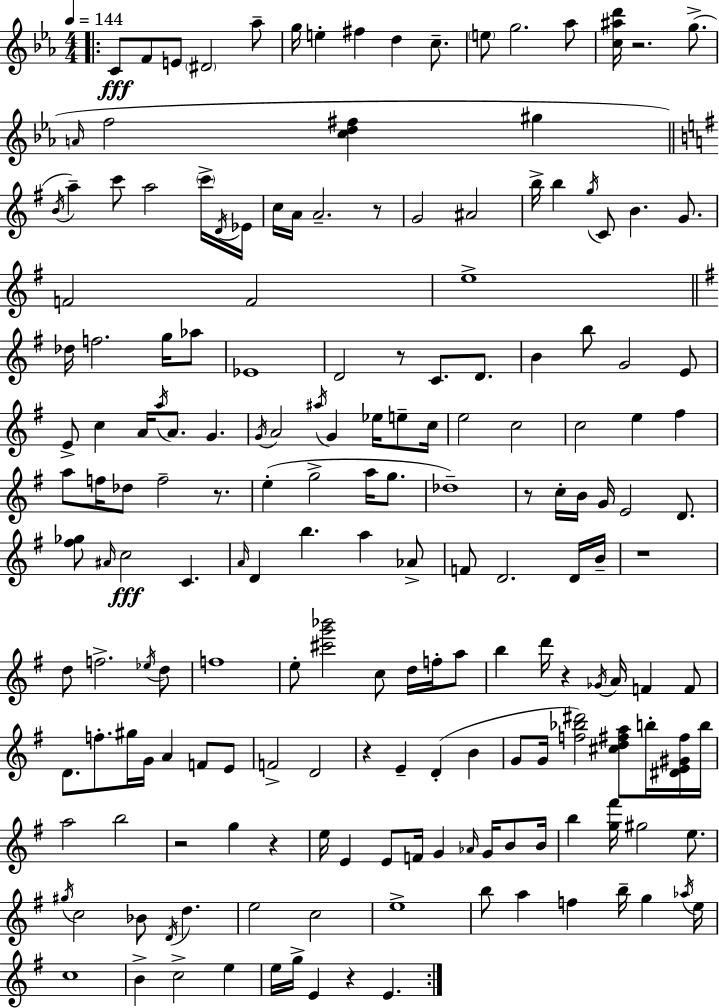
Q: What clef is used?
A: treble